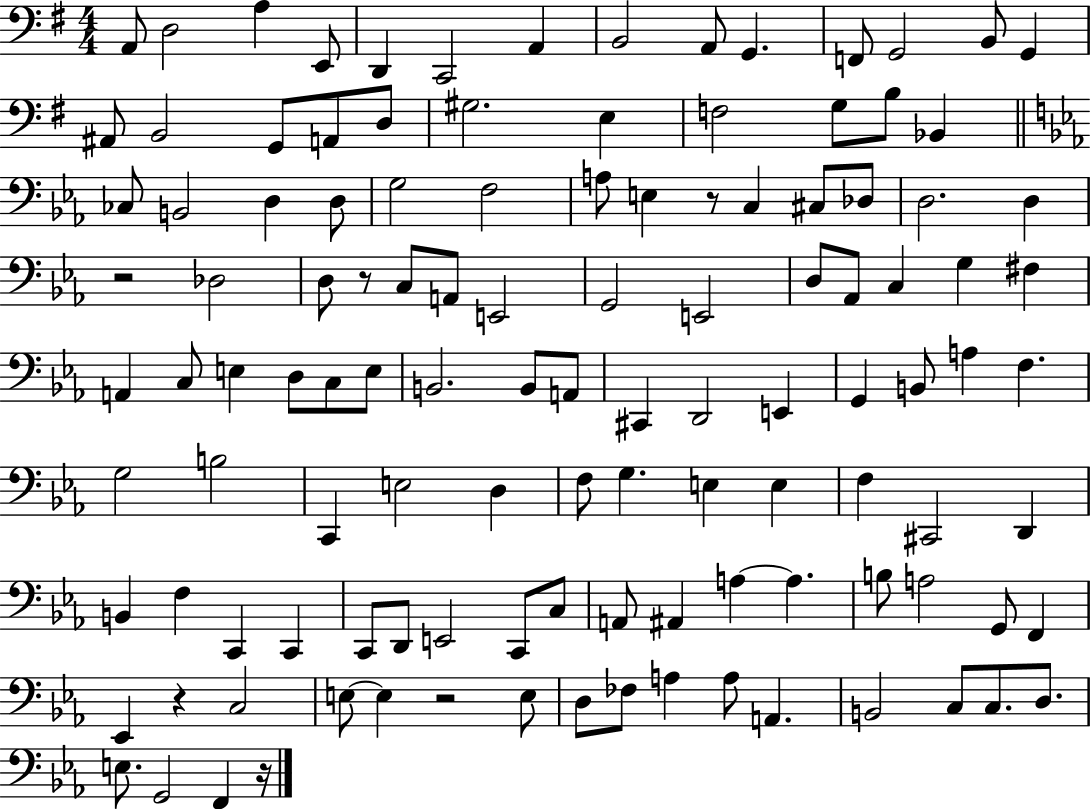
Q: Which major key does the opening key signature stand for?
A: G major